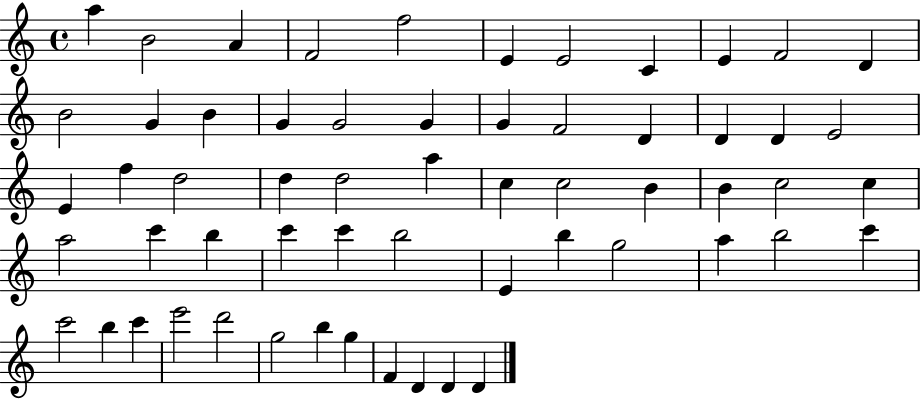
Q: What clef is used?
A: treble